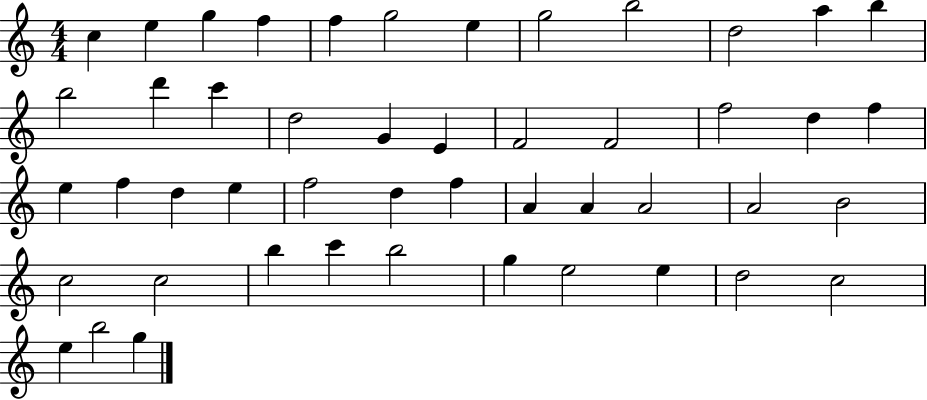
C5/q E5/q G5/q F5/q F5/q G5/h E5/q G5/h B5/h D5/h A5/q B5/q B5/h D6/q C6/q D5/h G4/q E4/q F4/h F4/h F5/h D5/q F5/q E5/q F5/q D5/q E5/q F5/h D5/q F5/q A4/q A4/q A4/h A4/h B4/h C5/h C5/h B5/q C6/q B5/h G5/q E5/h E5/q D5/h C5/h E5/q B5/h G5/q